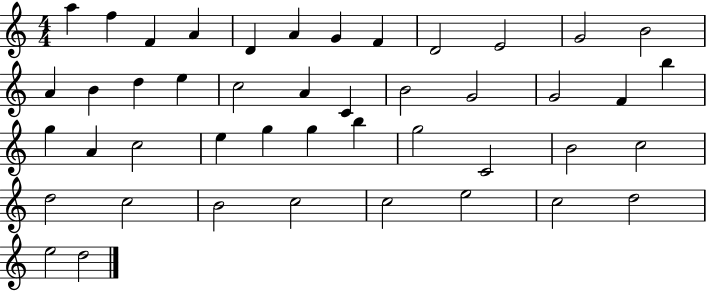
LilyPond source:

{
  \clef treble
  \numericTimeSignature
  \time 4/4
  \key c \major
  a''4 f''4 f'4 a'4 | d'4 a'4 g'4 f'4 | d'2 e'2 | g'2 b'2 | \break a'4 b'4 d''4 e''4 | c''2 a'4 c'4 | b'2 g'2 | g'2 f'4 b''4 | \break g''4 a'4 c''2 | e''4 g''4 g''4 b''4 | g''2 c'2 | b'2 c''2 | \break d''2 c''2 | b'2 c''2 | c''2 e''2 | c''2 d''2 | \break e''2 d''2 | \bar "|."
}